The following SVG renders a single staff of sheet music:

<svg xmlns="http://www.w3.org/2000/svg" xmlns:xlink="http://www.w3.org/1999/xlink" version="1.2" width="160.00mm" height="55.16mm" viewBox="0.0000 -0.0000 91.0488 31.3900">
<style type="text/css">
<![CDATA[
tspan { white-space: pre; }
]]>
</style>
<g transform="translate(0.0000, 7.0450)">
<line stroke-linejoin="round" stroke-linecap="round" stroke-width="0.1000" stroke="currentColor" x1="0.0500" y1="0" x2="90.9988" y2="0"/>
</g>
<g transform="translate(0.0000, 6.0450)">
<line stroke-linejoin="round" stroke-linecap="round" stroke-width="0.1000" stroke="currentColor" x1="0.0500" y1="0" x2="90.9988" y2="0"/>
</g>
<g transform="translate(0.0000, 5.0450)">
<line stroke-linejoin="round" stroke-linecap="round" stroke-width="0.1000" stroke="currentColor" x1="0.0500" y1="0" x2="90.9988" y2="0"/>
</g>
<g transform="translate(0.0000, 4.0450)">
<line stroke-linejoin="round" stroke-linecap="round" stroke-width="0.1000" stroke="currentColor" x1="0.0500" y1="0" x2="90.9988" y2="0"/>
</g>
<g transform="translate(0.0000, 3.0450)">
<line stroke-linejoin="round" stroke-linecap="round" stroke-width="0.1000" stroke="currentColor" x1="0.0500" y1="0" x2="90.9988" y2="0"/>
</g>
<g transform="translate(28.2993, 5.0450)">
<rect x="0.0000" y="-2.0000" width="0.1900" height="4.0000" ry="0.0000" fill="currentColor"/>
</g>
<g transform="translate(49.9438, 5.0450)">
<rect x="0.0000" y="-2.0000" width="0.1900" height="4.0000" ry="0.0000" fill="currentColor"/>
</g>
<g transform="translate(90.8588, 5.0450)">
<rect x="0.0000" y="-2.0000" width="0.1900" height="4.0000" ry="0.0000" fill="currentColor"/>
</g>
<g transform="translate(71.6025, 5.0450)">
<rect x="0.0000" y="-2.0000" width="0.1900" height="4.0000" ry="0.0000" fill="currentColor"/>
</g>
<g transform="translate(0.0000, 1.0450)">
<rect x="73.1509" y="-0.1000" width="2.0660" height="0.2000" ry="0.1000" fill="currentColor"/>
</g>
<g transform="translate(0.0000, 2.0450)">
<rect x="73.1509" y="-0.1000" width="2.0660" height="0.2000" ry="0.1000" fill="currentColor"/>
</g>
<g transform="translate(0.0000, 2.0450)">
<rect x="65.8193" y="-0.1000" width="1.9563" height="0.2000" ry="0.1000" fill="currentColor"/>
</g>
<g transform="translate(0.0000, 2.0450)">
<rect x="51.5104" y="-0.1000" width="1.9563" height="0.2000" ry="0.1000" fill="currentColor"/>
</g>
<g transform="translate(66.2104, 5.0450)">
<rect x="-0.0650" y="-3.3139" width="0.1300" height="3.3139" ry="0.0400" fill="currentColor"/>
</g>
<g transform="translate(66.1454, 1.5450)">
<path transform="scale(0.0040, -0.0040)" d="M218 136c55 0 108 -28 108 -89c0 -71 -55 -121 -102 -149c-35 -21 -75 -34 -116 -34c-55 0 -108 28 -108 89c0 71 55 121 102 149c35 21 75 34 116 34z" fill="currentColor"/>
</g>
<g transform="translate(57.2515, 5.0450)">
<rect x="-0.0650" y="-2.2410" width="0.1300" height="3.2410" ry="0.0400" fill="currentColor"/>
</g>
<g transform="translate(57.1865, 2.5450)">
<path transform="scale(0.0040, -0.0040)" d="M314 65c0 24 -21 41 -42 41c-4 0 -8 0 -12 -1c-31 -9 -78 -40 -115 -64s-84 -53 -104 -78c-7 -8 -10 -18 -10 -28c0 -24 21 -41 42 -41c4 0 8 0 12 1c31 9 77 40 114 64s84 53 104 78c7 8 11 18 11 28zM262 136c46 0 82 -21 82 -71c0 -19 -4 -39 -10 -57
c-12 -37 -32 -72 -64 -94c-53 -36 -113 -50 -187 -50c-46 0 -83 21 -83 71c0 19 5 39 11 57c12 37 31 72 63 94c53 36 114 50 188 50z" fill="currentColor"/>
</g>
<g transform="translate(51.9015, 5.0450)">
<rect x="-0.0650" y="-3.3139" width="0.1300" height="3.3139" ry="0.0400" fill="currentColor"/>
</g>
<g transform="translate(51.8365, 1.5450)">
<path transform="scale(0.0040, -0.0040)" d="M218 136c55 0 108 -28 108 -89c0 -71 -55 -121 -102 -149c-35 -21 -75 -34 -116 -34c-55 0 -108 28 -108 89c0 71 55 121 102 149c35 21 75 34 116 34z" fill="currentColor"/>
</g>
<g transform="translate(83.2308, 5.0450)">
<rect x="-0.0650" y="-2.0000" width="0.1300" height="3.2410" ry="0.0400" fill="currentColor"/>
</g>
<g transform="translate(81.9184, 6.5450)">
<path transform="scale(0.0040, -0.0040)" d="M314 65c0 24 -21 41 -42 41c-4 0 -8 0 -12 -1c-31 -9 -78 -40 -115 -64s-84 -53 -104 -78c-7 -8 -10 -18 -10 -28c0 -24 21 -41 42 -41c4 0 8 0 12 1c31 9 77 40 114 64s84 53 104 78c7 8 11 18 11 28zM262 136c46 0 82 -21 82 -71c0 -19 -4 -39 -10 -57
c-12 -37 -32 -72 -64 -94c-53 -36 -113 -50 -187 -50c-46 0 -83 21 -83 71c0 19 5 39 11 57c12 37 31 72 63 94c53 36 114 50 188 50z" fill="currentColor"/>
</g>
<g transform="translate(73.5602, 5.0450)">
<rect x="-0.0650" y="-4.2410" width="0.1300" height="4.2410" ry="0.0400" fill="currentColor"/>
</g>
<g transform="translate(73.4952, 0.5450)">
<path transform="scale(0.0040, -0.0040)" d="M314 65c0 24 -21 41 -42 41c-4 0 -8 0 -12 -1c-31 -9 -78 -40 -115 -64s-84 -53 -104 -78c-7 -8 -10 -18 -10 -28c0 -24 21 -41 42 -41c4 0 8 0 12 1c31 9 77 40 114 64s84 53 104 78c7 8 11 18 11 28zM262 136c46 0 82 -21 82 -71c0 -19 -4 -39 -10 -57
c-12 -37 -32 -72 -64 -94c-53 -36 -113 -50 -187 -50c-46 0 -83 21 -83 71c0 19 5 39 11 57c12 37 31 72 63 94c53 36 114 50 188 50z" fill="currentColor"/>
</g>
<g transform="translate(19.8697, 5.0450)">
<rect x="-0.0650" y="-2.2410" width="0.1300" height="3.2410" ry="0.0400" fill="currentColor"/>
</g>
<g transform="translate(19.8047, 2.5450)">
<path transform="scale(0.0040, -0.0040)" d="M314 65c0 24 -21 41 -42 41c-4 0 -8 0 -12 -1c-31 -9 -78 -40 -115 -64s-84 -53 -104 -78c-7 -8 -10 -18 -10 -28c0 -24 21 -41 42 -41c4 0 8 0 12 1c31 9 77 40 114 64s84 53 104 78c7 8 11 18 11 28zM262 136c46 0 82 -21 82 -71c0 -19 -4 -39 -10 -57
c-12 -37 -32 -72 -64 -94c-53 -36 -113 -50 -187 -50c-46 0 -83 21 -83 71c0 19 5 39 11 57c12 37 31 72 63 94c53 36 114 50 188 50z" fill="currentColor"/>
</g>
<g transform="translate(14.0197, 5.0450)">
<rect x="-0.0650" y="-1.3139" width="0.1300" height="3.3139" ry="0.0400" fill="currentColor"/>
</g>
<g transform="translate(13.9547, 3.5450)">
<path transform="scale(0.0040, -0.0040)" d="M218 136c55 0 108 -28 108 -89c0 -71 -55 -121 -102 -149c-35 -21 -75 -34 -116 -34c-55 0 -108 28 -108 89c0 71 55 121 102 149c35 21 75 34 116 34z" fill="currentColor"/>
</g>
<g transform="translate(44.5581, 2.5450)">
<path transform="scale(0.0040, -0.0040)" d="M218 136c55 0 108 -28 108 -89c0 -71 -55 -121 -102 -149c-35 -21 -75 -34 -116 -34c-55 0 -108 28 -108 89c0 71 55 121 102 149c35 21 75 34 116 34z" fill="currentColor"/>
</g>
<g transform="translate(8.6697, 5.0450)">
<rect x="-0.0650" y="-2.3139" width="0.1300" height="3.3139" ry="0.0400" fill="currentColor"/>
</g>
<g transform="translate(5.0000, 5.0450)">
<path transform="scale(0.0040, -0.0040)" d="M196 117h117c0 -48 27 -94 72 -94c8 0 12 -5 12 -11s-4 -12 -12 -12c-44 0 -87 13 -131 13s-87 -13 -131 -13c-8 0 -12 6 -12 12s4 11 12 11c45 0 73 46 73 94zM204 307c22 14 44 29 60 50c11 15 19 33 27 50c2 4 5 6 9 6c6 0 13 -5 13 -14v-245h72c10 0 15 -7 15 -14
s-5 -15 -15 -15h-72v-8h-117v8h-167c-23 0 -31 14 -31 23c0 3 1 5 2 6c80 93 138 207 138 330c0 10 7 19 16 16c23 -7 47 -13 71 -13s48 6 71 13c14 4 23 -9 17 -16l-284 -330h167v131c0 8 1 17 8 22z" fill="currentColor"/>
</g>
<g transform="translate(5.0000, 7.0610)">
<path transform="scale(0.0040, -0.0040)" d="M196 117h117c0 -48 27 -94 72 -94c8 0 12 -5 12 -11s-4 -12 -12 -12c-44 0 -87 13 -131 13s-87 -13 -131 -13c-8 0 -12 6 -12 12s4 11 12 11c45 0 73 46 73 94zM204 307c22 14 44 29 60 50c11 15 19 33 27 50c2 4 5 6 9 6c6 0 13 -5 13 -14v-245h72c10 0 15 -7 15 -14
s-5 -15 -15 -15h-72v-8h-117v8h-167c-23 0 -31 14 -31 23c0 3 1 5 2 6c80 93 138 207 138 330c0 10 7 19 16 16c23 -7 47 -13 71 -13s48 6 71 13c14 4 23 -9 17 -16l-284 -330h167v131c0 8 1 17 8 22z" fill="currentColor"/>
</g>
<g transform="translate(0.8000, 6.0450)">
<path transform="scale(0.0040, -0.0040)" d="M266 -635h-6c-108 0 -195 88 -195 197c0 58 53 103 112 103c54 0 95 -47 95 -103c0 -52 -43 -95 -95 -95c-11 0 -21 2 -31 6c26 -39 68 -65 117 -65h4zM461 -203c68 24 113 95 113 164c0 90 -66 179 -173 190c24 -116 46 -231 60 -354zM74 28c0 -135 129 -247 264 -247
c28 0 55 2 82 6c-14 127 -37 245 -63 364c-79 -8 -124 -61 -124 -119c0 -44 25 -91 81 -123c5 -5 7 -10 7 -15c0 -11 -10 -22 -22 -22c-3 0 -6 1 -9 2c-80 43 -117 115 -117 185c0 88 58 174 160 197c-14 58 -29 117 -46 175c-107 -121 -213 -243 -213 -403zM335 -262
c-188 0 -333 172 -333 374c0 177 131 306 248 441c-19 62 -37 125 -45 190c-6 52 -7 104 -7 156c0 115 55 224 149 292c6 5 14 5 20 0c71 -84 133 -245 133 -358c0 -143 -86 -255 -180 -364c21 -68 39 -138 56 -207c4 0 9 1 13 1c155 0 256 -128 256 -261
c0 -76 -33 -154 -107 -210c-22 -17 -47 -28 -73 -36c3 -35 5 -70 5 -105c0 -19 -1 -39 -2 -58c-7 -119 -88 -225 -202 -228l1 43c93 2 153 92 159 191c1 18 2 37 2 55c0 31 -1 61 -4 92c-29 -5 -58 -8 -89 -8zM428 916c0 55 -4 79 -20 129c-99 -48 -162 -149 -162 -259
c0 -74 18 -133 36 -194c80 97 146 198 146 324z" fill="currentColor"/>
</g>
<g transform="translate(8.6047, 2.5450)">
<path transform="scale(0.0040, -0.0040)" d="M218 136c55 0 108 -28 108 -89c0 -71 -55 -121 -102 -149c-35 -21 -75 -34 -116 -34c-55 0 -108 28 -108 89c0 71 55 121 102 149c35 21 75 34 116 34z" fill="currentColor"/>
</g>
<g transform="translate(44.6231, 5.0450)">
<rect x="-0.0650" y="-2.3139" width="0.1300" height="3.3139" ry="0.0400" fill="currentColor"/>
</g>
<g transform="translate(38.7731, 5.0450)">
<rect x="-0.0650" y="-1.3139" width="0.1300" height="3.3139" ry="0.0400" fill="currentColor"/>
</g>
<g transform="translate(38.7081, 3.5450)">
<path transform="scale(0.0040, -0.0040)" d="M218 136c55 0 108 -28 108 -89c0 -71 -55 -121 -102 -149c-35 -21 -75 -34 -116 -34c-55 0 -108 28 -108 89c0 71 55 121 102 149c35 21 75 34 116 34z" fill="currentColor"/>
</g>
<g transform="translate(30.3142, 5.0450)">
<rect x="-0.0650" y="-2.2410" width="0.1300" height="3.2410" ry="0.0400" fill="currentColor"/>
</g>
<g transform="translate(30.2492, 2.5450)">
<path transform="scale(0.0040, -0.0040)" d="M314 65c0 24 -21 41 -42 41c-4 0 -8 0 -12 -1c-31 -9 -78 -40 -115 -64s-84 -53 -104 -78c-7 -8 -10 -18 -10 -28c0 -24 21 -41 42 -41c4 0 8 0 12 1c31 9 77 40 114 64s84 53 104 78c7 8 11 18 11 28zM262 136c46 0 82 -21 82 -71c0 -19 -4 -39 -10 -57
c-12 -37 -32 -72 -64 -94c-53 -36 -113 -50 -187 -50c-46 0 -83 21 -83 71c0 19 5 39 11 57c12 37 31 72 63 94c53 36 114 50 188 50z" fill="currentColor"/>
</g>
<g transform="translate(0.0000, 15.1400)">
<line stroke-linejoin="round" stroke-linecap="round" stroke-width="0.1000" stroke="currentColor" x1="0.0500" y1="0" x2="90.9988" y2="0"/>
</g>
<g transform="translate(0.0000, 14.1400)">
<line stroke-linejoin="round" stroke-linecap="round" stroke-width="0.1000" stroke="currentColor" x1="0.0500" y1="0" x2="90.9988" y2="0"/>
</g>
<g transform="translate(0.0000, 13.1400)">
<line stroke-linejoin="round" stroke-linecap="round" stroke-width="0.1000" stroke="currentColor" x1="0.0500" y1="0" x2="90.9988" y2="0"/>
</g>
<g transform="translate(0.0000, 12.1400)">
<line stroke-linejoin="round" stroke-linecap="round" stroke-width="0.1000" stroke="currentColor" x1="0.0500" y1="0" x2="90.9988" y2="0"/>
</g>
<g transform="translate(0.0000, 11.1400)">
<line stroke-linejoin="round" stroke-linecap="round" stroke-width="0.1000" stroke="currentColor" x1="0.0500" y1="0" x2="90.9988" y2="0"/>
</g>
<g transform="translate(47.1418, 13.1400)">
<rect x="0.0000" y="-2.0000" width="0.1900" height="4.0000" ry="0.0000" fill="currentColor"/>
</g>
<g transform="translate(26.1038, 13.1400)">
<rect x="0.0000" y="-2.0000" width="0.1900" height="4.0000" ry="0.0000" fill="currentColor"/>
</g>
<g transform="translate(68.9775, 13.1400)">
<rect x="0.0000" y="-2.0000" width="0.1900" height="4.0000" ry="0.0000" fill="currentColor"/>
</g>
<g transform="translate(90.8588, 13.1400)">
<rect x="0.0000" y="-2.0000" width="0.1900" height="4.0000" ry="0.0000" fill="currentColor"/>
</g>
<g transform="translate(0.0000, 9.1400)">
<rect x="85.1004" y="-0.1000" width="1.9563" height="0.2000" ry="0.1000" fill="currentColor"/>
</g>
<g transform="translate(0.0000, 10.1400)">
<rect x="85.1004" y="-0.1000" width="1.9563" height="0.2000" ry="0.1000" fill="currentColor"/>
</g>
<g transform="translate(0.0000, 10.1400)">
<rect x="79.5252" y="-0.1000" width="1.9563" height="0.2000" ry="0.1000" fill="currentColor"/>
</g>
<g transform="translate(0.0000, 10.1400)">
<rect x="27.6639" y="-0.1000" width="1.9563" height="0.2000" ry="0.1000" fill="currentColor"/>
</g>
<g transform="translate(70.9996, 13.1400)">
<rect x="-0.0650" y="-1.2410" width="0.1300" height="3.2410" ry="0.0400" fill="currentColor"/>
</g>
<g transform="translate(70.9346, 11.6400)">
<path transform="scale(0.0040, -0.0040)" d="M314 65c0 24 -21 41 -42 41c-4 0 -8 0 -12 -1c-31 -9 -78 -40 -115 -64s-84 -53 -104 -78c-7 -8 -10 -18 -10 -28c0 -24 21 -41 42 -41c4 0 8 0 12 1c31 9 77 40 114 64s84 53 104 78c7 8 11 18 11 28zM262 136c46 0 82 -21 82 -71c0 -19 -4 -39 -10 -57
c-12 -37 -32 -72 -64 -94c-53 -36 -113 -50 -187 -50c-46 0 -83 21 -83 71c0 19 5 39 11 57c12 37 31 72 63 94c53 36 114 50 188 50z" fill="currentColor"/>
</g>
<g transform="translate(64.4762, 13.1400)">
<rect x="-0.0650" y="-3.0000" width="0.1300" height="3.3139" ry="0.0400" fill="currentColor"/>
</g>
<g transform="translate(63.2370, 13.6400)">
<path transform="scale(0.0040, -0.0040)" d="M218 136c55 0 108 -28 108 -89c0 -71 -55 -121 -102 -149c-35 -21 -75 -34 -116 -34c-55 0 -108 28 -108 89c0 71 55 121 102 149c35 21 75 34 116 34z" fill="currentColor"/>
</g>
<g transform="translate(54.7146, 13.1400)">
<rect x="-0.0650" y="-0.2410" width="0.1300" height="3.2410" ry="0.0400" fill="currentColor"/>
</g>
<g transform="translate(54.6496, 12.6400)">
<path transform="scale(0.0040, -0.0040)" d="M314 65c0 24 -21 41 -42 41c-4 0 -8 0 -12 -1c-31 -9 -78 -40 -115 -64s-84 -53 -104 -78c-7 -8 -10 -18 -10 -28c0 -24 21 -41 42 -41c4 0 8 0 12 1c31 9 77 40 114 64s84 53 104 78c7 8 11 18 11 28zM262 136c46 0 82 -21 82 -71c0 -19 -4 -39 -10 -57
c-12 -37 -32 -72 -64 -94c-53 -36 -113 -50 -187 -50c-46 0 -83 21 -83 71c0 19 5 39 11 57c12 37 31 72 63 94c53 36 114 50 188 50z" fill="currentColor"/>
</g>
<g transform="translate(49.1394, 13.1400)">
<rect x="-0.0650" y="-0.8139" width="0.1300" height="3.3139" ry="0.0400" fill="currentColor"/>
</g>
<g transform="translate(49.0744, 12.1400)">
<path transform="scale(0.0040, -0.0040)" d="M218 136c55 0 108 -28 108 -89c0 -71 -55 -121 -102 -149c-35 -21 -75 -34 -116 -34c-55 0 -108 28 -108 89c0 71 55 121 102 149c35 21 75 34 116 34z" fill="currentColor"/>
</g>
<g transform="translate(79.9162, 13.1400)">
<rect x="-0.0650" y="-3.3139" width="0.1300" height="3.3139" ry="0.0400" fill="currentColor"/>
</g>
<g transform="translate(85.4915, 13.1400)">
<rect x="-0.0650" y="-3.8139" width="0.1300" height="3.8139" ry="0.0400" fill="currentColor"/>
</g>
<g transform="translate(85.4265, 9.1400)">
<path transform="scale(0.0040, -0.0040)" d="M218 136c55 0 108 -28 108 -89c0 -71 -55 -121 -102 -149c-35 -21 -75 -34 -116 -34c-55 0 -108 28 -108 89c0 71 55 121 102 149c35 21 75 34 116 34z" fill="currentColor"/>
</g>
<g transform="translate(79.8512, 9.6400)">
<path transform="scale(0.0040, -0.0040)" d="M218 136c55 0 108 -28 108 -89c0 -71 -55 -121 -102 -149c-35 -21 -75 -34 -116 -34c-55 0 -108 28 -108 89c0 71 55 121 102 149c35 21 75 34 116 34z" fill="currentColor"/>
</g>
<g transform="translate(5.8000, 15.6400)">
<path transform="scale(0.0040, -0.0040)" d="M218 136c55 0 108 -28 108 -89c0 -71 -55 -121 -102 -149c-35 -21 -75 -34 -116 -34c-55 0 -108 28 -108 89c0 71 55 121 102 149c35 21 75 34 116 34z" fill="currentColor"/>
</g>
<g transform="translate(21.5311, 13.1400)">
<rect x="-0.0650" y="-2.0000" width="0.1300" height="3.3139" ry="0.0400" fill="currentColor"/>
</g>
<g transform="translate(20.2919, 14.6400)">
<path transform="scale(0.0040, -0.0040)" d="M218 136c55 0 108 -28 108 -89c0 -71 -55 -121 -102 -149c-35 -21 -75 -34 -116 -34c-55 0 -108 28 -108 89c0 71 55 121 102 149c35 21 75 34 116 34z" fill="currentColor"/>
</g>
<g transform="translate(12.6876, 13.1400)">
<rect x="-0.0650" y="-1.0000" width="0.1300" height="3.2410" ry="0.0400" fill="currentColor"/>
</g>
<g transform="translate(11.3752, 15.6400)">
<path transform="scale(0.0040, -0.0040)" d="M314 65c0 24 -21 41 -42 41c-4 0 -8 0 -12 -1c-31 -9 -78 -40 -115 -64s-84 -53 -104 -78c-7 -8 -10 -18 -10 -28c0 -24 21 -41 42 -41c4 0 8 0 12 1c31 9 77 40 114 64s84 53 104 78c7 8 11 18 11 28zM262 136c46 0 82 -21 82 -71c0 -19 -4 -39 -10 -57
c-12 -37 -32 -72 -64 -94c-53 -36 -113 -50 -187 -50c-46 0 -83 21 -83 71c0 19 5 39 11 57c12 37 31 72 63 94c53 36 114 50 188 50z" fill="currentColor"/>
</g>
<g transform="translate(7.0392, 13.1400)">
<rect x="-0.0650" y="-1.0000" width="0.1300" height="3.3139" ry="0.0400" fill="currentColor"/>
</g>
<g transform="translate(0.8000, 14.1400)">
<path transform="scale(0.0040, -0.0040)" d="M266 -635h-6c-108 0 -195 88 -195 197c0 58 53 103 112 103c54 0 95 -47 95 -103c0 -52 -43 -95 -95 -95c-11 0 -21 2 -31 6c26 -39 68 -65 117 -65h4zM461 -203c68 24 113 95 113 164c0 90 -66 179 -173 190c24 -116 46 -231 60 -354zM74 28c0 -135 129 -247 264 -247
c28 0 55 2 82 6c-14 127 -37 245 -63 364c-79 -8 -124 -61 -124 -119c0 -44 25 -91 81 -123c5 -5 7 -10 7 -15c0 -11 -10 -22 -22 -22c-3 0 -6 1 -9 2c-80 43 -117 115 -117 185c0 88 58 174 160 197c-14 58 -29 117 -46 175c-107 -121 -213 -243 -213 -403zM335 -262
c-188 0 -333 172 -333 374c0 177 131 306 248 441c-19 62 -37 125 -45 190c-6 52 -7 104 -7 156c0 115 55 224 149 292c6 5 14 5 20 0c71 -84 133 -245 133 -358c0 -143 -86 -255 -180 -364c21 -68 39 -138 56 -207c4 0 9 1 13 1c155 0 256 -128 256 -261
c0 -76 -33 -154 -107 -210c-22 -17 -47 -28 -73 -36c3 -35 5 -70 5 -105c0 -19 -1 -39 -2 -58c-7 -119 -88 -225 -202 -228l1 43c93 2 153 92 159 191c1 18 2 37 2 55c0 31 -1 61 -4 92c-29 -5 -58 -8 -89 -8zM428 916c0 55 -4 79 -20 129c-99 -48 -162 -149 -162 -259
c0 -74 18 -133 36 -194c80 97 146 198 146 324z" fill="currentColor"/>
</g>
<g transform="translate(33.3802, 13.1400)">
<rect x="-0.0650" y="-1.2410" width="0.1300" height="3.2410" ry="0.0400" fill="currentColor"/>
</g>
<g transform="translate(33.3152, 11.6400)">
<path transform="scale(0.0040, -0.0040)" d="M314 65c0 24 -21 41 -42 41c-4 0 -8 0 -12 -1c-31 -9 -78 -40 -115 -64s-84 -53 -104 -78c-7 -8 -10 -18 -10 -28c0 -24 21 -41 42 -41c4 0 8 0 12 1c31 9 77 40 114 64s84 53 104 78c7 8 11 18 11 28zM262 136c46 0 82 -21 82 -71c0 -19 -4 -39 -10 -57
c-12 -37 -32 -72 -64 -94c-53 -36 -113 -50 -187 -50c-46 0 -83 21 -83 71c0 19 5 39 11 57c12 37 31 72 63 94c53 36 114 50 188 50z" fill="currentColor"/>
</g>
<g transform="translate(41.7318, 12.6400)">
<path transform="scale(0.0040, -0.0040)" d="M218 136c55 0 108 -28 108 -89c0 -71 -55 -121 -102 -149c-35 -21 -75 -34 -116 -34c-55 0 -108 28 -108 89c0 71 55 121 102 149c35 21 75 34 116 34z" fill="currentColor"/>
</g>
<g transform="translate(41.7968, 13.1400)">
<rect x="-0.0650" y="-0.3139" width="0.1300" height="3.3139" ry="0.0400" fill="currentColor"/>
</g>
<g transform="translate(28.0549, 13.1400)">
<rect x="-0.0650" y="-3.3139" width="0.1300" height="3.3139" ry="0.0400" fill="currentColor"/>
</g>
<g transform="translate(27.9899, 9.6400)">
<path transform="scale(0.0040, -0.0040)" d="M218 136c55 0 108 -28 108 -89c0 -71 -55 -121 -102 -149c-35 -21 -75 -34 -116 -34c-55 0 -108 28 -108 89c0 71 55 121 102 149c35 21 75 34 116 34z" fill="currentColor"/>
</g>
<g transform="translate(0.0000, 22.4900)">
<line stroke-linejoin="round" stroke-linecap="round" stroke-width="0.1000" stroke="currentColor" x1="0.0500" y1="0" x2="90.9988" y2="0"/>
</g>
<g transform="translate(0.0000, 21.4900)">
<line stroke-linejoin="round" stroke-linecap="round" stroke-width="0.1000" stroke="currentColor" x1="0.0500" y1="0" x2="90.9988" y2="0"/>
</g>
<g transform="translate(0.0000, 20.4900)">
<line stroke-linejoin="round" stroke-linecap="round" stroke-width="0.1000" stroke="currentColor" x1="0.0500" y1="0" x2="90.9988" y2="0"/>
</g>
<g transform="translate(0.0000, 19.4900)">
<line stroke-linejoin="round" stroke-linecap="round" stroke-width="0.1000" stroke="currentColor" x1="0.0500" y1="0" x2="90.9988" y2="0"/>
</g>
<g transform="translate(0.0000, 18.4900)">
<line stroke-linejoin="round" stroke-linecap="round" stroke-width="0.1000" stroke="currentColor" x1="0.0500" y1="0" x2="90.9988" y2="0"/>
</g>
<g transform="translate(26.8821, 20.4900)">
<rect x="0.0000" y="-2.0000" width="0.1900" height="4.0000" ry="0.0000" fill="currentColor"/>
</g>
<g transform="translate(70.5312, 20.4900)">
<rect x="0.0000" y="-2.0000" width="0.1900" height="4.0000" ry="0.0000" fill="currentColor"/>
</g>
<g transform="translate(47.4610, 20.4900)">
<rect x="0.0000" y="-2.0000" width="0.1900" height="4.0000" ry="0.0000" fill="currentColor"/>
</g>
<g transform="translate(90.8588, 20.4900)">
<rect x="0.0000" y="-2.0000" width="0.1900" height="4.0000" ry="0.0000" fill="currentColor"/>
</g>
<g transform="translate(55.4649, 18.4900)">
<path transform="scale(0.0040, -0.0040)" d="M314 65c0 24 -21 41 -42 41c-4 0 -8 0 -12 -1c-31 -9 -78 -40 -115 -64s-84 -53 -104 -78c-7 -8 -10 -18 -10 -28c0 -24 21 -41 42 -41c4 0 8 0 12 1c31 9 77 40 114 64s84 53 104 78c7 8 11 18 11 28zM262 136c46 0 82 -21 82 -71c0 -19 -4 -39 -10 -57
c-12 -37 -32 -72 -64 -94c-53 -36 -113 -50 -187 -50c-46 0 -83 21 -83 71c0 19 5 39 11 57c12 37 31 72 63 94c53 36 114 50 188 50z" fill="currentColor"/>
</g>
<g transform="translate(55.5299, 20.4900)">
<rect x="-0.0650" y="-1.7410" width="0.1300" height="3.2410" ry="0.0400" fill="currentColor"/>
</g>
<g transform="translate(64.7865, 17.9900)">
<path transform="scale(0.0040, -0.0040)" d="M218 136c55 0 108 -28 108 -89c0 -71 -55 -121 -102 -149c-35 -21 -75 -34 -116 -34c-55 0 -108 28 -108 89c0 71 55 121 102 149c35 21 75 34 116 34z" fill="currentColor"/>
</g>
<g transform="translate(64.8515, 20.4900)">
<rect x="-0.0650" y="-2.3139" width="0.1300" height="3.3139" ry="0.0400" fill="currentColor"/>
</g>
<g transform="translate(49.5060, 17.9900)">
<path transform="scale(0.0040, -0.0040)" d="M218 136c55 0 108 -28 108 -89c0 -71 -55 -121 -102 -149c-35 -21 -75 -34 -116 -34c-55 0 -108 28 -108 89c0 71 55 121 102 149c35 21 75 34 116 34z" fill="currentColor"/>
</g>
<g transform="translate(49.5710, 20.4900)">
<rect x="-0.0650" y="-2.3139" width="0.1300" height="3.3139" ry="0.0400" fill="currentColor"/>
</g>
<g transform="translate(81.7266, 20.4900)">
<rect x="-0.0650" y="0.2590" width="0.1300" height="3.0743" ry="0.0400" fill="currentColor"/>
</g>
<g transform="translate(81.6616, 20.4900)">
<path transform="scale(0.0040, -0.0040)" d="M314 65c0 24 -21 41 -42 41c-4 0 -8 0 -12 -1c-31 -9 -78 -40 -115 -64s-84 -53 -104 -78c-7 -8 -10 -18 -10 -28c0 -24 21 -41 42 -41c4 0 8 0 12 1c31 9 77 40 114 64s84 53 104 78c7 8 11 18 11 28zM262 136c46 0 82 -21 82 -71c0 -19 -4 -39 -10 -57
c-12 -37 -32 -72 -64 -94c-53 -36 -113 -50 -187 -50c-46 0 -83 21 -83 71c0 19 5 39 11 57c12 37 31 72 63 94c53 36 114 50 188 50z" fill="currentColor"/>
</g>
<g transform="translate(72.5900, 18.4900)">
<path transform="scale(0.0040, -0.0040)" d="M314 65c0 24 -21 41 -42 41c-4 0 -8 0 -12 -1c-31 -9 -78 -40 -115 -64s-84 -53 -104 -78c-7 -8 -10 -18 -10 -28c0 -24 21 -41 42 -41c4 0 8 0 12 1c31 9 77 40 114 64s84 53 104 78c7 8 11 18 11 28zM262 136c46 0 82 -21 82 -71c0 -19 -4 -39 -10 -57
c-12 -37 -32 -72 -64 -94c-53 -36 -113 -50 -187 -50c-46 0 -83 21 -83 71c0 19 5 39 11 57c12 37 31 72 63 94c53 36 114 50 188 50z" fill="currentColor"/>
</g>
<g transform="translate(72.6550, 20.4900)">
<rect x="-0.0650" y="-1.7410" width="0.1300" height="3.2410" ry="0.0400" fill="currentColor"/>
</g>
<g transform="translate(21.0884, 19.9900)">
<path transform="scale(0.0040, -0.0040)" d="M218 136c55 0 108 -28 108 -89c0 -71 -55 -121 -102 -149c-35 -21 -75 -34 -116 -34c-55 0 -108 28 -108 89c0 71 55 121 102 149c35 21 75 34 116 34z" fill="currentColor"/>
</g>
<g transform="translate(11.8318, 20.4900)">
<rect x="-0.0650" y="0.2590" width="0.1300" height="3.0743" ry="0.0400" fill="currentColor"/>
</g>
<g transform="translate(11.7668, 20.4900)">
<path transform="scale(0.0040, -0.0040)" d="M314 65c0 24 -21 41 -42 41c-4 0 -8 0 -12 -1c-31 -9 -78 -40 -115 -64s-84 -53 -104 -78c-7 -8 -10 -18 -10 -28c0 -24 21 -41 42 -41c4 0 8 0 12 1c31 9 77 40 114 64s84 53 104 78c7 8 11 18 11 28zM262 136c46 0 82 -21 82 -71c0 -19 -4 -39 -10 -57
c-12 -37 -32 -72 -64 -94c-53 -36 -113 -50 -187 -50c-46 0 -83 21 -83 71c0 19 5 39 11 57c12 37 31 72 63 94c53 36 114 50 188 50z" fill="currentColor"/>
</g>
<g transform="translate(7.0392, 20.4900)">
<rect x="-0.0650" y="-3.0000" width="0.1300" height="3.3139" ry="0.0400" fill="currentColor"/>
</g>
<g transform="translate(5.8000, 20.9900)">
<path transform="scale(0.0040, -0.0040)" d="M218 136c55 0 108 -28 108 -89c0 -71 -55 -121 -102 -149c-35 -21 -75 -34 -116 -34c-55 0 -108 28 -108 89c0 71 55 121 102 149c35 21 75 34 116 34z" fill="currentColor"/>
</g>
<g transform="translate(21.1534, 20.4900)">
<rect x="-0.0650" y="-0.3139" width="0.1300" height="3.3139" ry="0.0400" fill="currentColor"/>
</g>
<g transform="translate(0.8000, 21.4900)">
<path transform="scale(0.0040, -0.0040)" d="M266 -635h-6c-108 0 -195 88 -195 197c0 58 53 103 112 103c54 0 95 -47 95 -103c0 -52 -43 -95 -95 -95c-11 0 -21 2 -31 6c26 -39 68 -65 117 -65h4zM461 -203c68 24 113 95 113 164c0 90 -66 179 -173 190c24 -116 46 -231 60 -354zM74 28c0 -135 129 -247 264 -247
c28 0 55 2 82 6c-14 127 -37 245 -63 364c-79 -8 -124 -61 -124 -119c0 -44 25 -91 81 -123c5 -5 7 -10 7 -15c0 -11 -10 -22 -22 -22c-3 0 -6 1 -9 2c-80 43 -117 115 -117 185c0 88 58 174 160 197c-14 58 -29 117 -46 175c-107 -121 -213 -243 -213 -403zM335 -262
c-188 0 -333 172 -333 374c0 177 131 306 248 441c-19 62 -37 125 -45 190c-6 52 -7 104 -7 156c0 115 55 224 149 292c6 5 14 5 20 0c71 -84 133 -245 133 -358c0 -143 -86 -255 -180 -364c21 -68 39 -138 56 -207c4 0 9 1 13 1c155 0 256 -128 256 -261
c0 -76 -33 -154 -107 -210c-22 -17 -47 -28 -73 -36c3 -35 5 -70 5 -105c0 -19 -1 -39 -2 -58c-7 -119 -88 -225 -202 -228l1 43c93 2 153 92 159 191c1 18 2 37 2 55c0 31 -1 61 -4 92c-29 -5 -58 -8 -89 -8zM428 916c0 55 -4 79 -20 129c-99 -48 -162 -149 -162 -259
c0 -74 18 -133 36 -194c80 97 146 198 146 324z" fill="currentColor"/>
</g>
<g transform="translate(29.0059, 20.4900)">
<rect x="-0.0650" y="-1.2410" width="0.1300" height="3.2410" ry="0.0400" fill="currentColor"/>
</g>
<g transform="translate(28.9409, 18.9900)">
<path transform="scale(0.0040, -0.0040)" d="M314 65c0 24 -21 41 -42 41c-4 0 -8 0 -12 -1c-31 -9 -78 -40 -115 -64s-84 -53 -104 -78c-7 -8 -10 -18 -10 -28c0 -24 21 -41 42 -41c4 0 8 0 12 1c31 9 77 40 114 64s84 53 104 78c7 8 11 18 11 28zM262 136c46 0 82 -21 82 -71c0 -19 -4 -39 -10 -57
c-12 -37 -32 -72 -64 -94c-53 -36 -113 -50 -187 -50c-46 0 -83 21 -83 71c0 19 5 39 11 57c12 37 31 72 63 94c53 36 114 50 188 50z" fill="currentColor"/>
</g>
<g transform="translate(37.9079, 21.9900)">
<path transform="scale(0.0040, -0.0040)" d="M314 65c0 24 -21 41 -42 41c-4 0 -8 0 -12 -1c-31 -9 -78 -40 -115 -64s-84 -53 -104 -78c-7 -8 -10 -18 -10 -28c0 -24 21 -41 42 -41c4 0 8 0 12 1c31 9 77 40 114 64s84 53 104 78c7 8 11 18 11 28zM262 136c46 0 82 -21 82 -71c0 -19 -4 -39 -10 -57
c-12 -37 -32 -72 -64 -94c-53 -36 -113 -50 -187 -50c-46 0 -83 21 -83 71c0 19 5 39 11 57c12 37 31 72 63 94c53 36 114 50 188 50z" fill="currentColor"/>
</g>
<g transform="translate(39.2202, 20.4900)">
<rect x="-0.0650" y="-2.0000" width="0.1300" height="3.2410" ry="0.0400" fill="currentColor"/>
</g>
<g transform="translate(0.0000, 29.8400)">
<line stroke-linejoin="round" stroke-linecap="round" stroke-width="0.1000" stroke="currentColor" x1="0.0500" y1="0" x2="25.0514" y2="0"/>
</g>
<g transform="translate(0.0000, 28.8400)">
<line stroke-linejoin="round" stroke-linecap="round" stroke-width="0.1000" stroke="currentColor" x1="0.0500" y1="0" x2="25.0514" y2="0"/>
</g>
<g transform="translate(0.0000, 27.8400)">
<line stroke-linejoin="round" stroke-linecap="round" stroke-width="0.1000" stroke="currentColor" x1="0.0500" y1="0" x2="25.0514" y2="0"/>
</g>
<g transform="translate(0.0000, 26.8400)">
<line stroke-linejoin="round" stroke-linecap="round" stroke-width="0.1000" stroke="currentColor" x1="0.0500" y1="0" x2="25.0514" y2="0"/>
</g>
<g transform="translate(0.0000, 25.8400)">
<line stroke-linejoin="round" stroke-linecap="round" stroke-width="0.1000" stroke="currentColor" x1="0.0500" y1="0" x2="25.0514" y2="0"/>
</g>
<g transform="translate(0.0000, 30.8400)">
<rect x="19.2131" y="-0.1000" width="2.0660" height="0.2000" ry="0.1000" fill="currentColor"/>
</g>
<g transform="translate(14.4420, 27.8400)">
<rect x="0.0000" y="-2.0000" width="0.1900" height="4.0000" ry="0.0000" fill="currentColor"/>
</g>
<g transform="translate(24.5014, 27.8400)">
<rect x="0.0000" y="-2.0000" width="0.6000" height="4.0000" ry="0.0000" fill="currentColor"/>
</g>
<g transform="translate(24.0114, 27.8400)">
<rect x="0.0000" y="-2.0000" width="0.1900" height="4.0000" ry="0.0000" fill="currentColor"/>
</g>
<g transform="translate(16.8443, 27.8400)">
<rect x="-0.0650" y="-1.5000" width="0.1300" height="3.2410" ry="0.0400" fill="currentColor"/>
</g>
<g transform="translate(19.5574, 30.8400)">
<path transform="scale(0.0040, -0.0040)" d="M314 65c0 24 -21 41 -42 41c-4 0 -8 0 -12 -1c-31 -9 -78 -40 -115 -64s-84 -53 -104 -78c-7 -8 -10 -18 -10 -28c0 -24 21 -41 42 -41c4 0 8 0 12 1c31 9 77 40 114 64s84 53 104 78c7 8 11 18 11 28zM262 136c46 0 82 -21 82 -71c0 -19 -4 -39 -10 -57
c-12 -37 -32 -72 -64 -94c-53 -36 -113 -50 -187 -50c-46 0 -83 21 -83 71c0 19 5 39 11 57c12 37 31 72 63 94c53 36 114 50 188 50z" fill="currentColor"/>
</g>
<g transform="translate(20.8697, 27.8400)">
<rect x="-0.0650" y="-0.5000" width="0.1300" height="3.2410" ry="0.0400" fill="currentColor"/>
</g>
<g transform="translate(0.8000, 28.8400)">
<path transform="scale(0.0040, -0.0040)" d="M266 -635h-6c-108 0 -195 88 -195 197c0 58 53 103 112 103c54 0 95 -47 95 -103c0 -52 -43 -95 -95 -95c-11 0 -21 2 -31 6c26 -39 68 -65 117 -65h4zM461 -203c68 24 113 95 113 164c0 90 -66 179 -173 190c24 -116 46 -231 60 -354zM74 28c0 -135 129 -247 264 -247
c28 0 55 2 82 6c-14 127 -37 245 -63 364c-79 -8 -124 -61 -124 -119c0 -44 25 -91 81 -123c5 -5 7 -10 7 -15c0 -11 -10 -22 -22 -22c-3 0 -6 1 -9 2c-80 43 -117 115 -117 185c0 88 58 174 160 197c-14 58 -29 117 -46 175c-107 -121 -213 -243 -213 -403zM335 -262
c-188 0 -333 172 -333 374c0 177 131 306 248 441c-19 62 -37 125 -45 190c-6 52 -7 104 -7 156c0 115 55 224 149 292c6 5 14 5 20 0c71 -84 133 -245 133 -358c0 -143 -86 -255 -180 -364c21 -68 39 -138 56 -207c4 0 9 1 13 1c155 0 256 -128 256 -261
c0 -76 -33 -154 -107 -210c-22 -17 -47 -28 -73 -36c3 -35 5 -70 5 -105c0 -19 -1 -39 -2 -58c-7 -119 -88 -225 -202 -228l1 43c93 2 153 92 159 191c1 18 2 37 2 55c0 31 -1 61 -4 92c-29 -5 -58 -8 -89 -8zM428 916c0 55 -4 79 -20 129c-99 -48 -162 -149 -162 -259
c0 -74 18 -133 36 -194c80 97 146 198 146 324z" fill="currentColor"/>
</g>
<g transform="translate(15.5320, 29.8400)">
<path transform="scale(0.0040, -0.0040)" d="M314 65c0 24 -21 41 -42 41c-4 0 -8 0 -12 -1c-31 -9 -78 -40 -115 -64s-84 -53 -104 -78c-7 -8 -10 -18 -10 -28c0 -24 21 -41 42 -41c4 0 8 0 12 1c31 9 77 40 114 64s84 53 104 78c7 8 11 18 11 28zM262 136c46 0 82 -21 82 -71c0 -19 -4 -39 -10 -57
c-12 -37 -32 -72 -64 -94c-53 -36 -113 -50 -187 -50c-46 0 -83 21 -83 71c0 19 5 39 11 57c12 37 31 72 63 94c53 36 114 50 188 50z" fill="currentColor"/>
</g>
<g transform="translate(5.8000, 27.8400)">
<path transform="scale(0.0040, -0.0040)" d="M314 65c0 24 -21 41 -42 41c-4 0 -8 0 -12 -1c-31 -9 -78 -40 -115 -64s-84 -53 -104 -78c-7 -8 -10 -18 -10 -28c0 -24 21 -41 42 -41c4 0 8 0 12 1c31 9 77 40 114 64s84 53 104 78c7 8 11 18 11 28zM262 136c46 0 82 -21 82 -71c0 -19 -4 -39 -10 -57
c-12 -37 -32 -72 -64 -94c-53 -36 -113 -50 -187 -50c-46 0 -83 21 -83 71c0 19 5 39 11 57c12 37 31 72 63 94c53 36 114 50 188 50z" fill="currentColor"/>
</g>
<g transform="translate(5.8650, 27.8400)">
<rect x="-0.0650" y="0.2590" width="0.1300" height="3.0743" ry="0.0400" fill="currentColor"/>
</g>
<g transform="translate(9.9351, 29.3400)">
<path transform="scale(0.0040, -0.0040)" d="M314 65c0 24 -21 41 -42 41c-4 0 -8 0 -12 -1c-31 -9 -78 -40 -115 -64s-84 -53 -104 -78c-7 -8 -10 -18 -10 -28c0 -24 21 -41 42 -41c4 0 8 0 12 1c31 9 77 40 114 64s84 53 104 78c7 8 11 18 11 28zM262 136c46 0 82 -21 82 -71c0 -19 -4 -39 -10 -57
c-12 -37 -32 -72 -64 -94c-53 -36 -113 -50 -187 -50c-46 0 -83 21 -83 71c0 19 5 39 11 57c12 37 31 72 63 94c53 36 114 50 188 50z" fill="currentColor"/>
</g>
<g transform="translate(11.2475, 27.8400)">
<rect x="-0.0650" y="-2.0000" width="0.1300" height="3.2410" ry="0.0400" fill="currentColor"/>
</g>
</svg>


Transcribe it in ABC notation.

X:1
T:
M:4/4
L:1/8
K:C
g2 e2 g4 | g4 e2 g2 | b2 g4 b2 | d'4 F4 |
D2 D4 F2 | b2 e4 c2 | d2 c4 A2 | e4 b2 c'2 |
A2 B4 c2 | e4 F4 | g2 f4 g2 | f4 B4 |
B4 F4 | E4 C4 |]